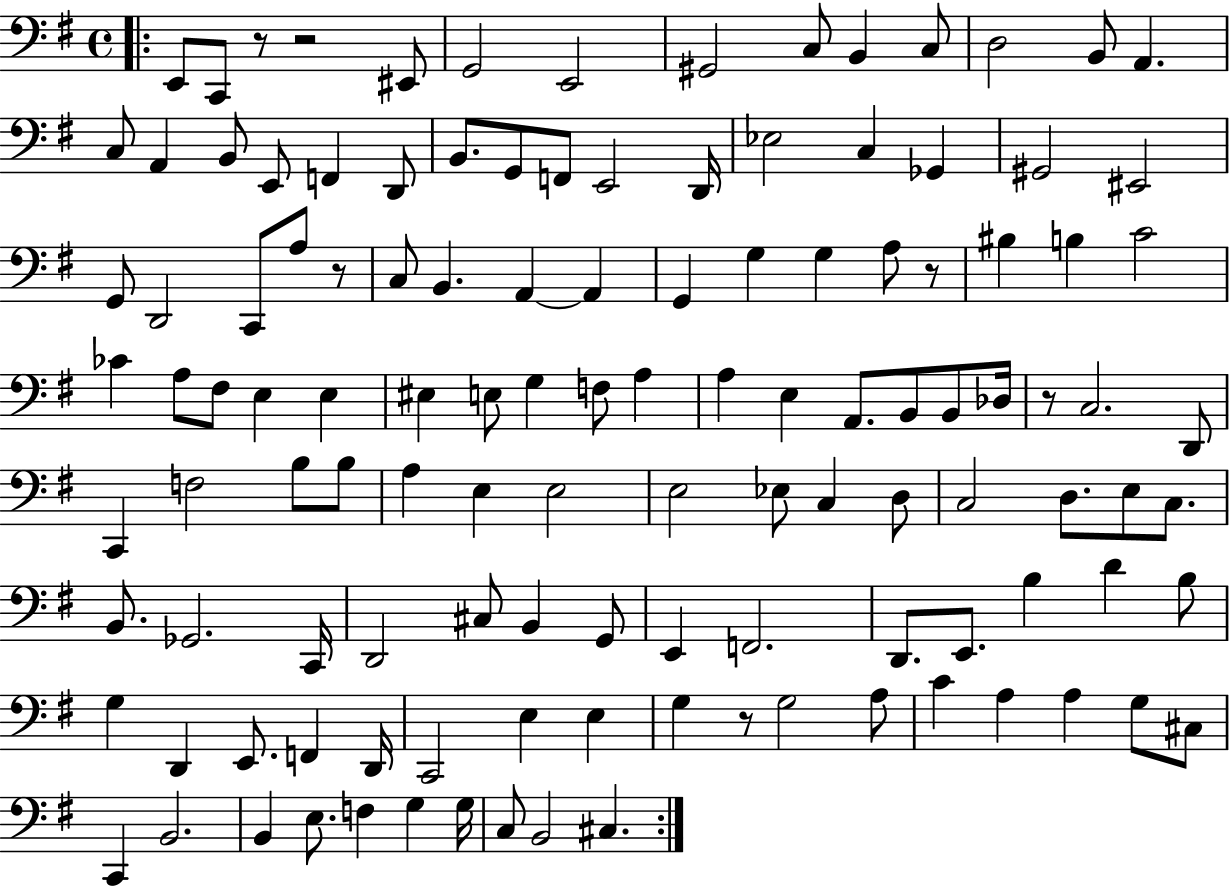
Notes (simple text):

E2/e C2/e R/e R/h E#2/e G2/h E2/h G#2/h C3/e B2/q C3/e D3/h B2/e A2/q. C3/e A2/q B2/e E2/e F2/q D2/e B2/e. G2/e F2/e E2/h D2/s Eb3/h C3/q Gb2/q G#2/h E#2/h G2/e D2/h C2/e A3/e R/e C3/e B2/q. A2/q A2/q G2/q G3/q G3/q A3/e R/e B#3/q B3/q C4/h Cb4/q A3/e F#3/e E3/q E3/q E#3/q E3/e G3/q F3/e A3/q A3/q E3/q A2/e. B2/e B2/e Db3/s R/e C3/h. D2/e C2/q F3/h B3/e B3/e A3/q E3/q E3/h E3/h Eb3/e C3/q D3/e C3/h D3/e. E3/e C3/e. B2/e. Gb2/h. C2/s D2/h C#3/e B2/q G2/e E2/q F2/h. D2/e. E2/e. B3/q D4/q B3/e G3/q D2/q E2/e. F2/q D2/s C2/h E3/q E3/q G3/q R/e G3/h A3/e C4/q A3/q A3/q G3/e C#3/e C2/q B2/h. B2/q E3/e. F3/q G3/q G3/s C3/e B2/h C#3/q.